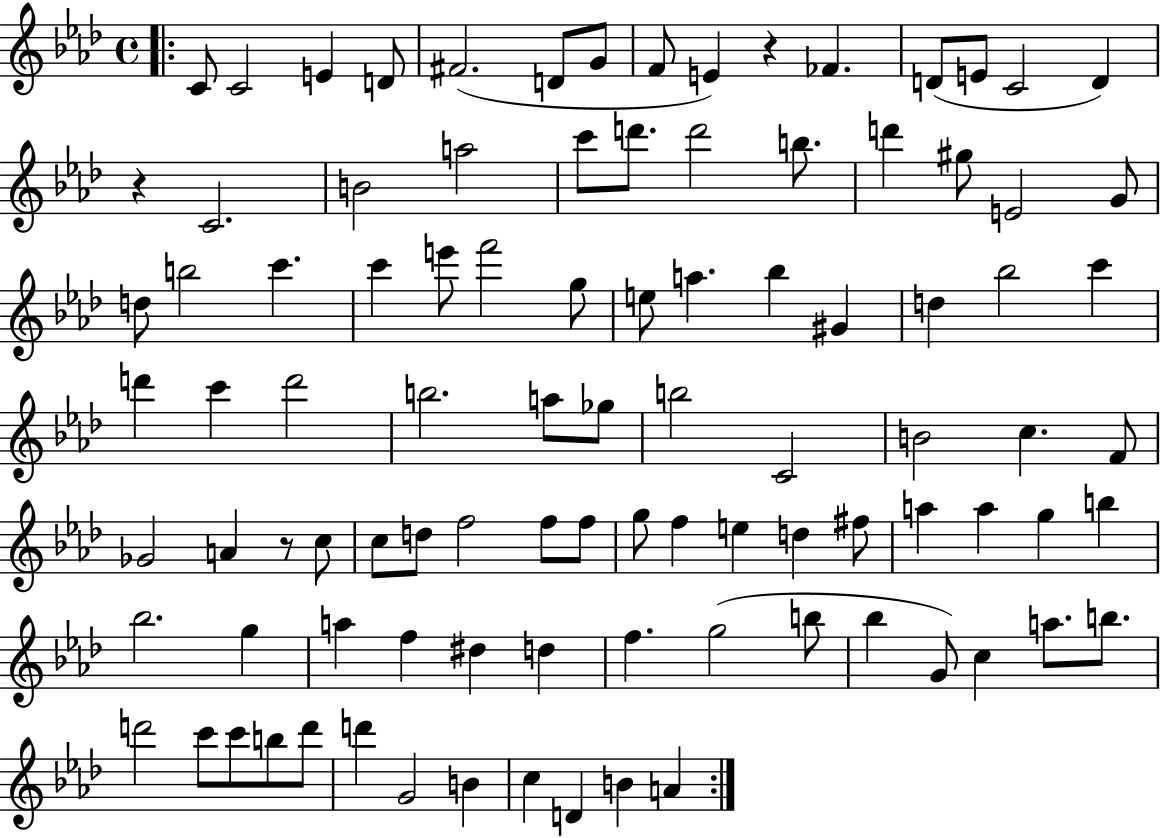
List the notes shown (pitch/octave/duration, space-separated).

C4/e C4/h E4/q D4/e F#4/h. D4/e G4/e F4/e E4/q R/q Fb4/q. D4/e E4/e C4/h D4/q R/q C4/h. B4/h A5/h C6/e D6/e. D6/h B5/e. D6/q G#5/e E4/h G4/e D5/e B5/h C6/q. C6/q E6/e F6/h G5/e E5/e A5/q. Bb5/q G#4/q D5/q Bb5/h C6/q D6/q C6/q D6/h B5/h. A5/e Gb5/e B5/h C4/h B4/h C5/q. F4/e Gb4/h A4/q R/e C5/e C5/e D5/e F5/h F5/e F5/e G5/e F5/q E5/q D5/q F#5/e A5/q A5/q G5/q B5/q Bb5/h. G5/q A5/q F5/q D#5/q D5/q F5/q. G5/h B5/e Bb5/q G4/e C5/q A5/e. B5/e. D6/h C6/e C6/e B5/e D6/e D6/q G4/h B4/q C5/q D4/q B4/q A4/q